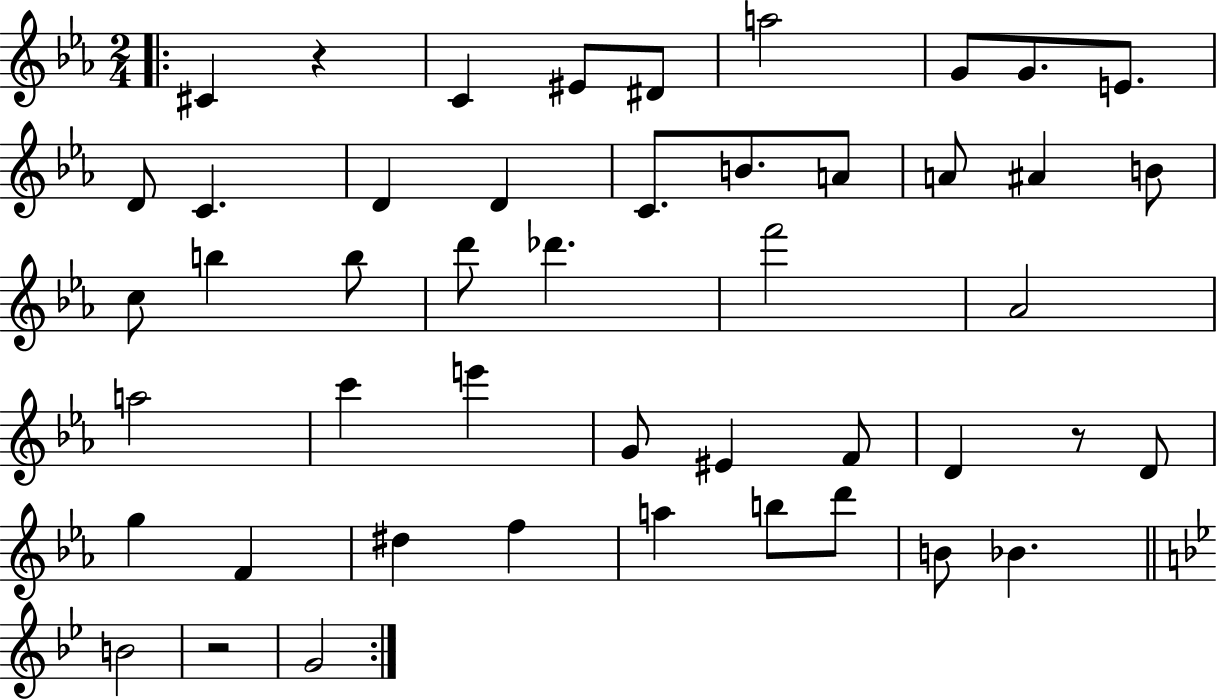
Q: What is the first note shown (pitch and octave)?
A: C#4